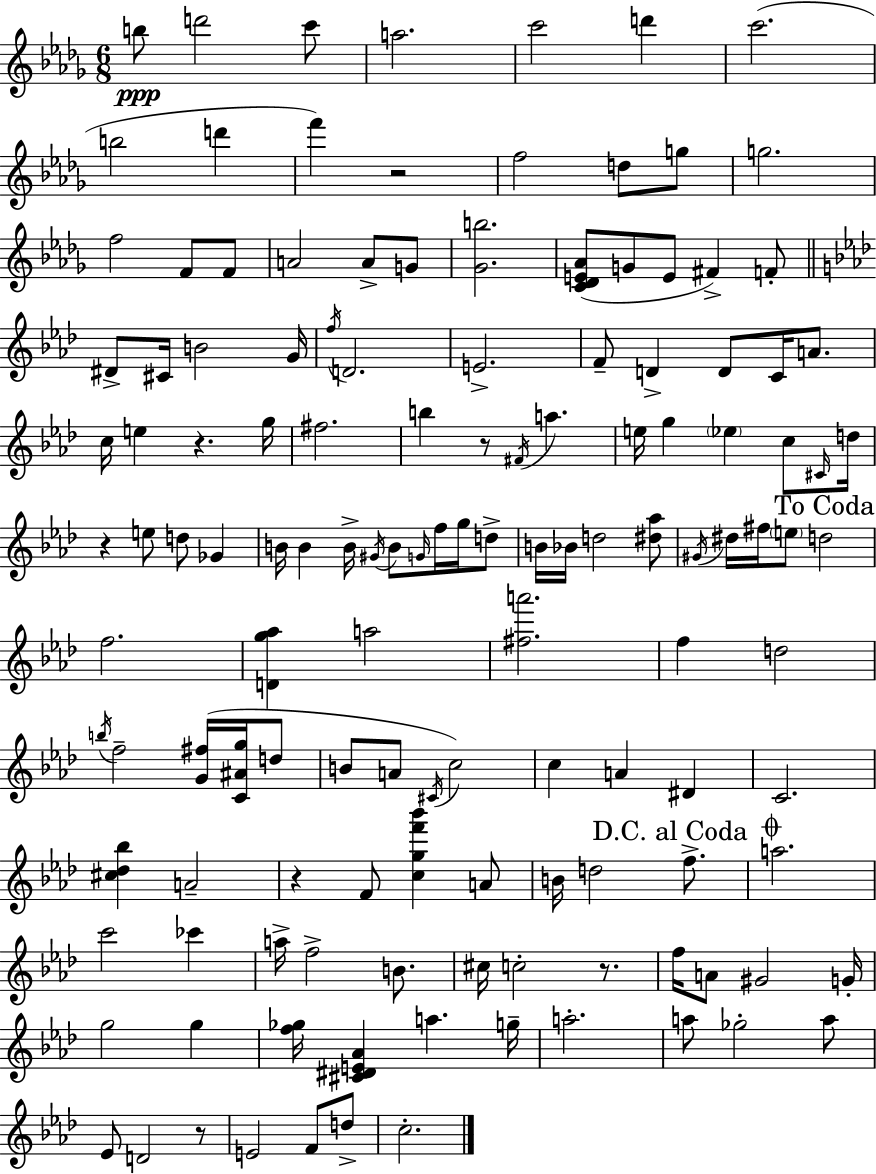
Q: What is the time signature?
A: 6/8